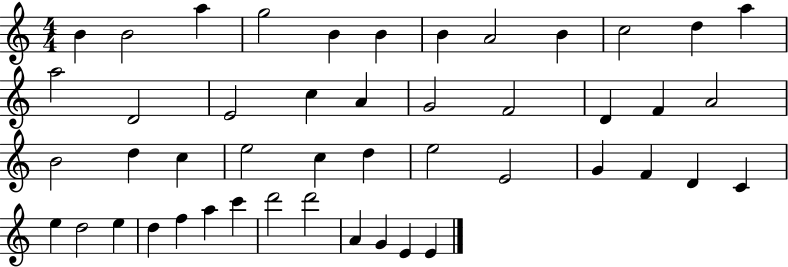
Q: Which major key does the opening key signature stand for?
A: C major